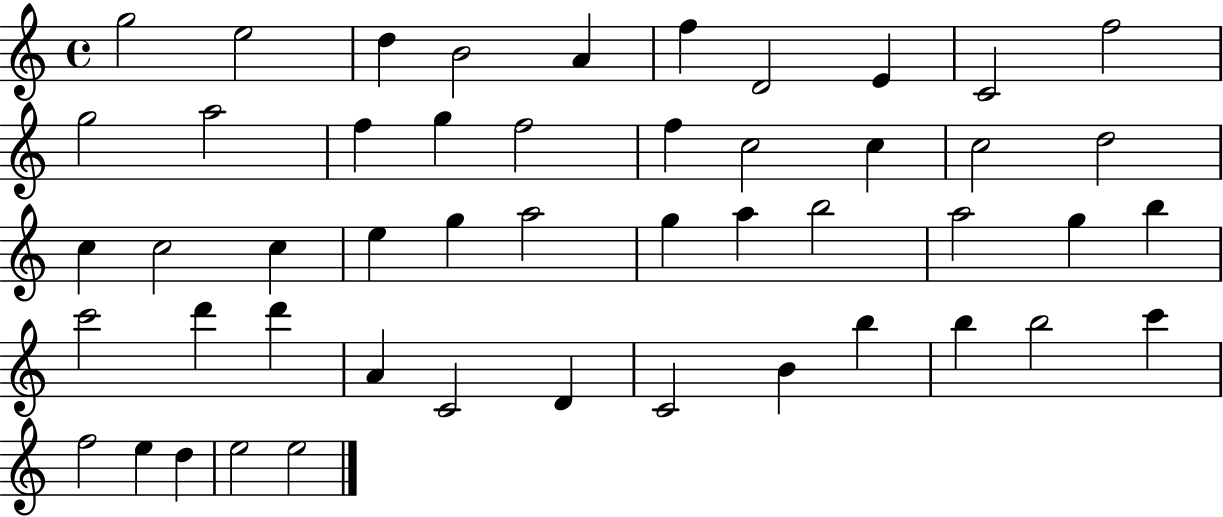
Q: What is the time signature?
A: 4/4